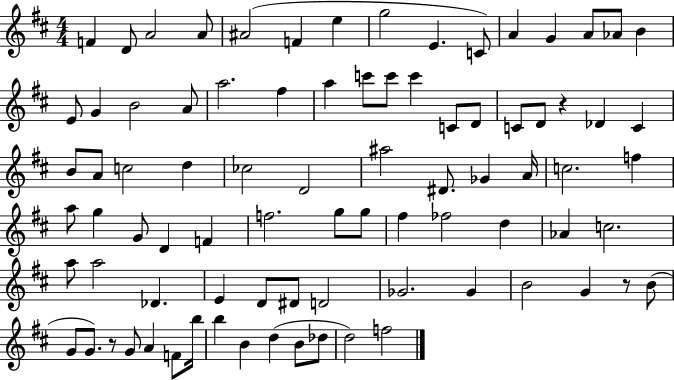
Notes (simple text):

F4/q D4/e A4/h A4/e A#4/h F4/q E5/q G5/h E4/q. C4/e A4/q G4/q A4/e Ab4/e B4/q E4/e G4/q B4/h A4/e A5/h. F#5/q A5/q C6/e C6/e C6/q C4/e D4/e C4/e D4/e R/q Db4/q C4/q B4/e A4/e C5/h D5/q Cb5/h D4/h A#5/h D#4/e. Gb4/q A4/s C5/h. F5/q A5/e G5/q G4/e D4/q F4/q F5/h. G5/e G5/e F#5/q Fb5/h D5/q Ab4/q C5/h. A5/e A5/h Db4/q. E4/q D4/e D#4/e D4/h Gb4/h. Gb4/q B4/h G4/q R/e B4/e G4/e G4/e. R/e G4/e A4/q F4/e B5/s B5/q B4/q D5/q B4/e Db5/e D5/h F5/h